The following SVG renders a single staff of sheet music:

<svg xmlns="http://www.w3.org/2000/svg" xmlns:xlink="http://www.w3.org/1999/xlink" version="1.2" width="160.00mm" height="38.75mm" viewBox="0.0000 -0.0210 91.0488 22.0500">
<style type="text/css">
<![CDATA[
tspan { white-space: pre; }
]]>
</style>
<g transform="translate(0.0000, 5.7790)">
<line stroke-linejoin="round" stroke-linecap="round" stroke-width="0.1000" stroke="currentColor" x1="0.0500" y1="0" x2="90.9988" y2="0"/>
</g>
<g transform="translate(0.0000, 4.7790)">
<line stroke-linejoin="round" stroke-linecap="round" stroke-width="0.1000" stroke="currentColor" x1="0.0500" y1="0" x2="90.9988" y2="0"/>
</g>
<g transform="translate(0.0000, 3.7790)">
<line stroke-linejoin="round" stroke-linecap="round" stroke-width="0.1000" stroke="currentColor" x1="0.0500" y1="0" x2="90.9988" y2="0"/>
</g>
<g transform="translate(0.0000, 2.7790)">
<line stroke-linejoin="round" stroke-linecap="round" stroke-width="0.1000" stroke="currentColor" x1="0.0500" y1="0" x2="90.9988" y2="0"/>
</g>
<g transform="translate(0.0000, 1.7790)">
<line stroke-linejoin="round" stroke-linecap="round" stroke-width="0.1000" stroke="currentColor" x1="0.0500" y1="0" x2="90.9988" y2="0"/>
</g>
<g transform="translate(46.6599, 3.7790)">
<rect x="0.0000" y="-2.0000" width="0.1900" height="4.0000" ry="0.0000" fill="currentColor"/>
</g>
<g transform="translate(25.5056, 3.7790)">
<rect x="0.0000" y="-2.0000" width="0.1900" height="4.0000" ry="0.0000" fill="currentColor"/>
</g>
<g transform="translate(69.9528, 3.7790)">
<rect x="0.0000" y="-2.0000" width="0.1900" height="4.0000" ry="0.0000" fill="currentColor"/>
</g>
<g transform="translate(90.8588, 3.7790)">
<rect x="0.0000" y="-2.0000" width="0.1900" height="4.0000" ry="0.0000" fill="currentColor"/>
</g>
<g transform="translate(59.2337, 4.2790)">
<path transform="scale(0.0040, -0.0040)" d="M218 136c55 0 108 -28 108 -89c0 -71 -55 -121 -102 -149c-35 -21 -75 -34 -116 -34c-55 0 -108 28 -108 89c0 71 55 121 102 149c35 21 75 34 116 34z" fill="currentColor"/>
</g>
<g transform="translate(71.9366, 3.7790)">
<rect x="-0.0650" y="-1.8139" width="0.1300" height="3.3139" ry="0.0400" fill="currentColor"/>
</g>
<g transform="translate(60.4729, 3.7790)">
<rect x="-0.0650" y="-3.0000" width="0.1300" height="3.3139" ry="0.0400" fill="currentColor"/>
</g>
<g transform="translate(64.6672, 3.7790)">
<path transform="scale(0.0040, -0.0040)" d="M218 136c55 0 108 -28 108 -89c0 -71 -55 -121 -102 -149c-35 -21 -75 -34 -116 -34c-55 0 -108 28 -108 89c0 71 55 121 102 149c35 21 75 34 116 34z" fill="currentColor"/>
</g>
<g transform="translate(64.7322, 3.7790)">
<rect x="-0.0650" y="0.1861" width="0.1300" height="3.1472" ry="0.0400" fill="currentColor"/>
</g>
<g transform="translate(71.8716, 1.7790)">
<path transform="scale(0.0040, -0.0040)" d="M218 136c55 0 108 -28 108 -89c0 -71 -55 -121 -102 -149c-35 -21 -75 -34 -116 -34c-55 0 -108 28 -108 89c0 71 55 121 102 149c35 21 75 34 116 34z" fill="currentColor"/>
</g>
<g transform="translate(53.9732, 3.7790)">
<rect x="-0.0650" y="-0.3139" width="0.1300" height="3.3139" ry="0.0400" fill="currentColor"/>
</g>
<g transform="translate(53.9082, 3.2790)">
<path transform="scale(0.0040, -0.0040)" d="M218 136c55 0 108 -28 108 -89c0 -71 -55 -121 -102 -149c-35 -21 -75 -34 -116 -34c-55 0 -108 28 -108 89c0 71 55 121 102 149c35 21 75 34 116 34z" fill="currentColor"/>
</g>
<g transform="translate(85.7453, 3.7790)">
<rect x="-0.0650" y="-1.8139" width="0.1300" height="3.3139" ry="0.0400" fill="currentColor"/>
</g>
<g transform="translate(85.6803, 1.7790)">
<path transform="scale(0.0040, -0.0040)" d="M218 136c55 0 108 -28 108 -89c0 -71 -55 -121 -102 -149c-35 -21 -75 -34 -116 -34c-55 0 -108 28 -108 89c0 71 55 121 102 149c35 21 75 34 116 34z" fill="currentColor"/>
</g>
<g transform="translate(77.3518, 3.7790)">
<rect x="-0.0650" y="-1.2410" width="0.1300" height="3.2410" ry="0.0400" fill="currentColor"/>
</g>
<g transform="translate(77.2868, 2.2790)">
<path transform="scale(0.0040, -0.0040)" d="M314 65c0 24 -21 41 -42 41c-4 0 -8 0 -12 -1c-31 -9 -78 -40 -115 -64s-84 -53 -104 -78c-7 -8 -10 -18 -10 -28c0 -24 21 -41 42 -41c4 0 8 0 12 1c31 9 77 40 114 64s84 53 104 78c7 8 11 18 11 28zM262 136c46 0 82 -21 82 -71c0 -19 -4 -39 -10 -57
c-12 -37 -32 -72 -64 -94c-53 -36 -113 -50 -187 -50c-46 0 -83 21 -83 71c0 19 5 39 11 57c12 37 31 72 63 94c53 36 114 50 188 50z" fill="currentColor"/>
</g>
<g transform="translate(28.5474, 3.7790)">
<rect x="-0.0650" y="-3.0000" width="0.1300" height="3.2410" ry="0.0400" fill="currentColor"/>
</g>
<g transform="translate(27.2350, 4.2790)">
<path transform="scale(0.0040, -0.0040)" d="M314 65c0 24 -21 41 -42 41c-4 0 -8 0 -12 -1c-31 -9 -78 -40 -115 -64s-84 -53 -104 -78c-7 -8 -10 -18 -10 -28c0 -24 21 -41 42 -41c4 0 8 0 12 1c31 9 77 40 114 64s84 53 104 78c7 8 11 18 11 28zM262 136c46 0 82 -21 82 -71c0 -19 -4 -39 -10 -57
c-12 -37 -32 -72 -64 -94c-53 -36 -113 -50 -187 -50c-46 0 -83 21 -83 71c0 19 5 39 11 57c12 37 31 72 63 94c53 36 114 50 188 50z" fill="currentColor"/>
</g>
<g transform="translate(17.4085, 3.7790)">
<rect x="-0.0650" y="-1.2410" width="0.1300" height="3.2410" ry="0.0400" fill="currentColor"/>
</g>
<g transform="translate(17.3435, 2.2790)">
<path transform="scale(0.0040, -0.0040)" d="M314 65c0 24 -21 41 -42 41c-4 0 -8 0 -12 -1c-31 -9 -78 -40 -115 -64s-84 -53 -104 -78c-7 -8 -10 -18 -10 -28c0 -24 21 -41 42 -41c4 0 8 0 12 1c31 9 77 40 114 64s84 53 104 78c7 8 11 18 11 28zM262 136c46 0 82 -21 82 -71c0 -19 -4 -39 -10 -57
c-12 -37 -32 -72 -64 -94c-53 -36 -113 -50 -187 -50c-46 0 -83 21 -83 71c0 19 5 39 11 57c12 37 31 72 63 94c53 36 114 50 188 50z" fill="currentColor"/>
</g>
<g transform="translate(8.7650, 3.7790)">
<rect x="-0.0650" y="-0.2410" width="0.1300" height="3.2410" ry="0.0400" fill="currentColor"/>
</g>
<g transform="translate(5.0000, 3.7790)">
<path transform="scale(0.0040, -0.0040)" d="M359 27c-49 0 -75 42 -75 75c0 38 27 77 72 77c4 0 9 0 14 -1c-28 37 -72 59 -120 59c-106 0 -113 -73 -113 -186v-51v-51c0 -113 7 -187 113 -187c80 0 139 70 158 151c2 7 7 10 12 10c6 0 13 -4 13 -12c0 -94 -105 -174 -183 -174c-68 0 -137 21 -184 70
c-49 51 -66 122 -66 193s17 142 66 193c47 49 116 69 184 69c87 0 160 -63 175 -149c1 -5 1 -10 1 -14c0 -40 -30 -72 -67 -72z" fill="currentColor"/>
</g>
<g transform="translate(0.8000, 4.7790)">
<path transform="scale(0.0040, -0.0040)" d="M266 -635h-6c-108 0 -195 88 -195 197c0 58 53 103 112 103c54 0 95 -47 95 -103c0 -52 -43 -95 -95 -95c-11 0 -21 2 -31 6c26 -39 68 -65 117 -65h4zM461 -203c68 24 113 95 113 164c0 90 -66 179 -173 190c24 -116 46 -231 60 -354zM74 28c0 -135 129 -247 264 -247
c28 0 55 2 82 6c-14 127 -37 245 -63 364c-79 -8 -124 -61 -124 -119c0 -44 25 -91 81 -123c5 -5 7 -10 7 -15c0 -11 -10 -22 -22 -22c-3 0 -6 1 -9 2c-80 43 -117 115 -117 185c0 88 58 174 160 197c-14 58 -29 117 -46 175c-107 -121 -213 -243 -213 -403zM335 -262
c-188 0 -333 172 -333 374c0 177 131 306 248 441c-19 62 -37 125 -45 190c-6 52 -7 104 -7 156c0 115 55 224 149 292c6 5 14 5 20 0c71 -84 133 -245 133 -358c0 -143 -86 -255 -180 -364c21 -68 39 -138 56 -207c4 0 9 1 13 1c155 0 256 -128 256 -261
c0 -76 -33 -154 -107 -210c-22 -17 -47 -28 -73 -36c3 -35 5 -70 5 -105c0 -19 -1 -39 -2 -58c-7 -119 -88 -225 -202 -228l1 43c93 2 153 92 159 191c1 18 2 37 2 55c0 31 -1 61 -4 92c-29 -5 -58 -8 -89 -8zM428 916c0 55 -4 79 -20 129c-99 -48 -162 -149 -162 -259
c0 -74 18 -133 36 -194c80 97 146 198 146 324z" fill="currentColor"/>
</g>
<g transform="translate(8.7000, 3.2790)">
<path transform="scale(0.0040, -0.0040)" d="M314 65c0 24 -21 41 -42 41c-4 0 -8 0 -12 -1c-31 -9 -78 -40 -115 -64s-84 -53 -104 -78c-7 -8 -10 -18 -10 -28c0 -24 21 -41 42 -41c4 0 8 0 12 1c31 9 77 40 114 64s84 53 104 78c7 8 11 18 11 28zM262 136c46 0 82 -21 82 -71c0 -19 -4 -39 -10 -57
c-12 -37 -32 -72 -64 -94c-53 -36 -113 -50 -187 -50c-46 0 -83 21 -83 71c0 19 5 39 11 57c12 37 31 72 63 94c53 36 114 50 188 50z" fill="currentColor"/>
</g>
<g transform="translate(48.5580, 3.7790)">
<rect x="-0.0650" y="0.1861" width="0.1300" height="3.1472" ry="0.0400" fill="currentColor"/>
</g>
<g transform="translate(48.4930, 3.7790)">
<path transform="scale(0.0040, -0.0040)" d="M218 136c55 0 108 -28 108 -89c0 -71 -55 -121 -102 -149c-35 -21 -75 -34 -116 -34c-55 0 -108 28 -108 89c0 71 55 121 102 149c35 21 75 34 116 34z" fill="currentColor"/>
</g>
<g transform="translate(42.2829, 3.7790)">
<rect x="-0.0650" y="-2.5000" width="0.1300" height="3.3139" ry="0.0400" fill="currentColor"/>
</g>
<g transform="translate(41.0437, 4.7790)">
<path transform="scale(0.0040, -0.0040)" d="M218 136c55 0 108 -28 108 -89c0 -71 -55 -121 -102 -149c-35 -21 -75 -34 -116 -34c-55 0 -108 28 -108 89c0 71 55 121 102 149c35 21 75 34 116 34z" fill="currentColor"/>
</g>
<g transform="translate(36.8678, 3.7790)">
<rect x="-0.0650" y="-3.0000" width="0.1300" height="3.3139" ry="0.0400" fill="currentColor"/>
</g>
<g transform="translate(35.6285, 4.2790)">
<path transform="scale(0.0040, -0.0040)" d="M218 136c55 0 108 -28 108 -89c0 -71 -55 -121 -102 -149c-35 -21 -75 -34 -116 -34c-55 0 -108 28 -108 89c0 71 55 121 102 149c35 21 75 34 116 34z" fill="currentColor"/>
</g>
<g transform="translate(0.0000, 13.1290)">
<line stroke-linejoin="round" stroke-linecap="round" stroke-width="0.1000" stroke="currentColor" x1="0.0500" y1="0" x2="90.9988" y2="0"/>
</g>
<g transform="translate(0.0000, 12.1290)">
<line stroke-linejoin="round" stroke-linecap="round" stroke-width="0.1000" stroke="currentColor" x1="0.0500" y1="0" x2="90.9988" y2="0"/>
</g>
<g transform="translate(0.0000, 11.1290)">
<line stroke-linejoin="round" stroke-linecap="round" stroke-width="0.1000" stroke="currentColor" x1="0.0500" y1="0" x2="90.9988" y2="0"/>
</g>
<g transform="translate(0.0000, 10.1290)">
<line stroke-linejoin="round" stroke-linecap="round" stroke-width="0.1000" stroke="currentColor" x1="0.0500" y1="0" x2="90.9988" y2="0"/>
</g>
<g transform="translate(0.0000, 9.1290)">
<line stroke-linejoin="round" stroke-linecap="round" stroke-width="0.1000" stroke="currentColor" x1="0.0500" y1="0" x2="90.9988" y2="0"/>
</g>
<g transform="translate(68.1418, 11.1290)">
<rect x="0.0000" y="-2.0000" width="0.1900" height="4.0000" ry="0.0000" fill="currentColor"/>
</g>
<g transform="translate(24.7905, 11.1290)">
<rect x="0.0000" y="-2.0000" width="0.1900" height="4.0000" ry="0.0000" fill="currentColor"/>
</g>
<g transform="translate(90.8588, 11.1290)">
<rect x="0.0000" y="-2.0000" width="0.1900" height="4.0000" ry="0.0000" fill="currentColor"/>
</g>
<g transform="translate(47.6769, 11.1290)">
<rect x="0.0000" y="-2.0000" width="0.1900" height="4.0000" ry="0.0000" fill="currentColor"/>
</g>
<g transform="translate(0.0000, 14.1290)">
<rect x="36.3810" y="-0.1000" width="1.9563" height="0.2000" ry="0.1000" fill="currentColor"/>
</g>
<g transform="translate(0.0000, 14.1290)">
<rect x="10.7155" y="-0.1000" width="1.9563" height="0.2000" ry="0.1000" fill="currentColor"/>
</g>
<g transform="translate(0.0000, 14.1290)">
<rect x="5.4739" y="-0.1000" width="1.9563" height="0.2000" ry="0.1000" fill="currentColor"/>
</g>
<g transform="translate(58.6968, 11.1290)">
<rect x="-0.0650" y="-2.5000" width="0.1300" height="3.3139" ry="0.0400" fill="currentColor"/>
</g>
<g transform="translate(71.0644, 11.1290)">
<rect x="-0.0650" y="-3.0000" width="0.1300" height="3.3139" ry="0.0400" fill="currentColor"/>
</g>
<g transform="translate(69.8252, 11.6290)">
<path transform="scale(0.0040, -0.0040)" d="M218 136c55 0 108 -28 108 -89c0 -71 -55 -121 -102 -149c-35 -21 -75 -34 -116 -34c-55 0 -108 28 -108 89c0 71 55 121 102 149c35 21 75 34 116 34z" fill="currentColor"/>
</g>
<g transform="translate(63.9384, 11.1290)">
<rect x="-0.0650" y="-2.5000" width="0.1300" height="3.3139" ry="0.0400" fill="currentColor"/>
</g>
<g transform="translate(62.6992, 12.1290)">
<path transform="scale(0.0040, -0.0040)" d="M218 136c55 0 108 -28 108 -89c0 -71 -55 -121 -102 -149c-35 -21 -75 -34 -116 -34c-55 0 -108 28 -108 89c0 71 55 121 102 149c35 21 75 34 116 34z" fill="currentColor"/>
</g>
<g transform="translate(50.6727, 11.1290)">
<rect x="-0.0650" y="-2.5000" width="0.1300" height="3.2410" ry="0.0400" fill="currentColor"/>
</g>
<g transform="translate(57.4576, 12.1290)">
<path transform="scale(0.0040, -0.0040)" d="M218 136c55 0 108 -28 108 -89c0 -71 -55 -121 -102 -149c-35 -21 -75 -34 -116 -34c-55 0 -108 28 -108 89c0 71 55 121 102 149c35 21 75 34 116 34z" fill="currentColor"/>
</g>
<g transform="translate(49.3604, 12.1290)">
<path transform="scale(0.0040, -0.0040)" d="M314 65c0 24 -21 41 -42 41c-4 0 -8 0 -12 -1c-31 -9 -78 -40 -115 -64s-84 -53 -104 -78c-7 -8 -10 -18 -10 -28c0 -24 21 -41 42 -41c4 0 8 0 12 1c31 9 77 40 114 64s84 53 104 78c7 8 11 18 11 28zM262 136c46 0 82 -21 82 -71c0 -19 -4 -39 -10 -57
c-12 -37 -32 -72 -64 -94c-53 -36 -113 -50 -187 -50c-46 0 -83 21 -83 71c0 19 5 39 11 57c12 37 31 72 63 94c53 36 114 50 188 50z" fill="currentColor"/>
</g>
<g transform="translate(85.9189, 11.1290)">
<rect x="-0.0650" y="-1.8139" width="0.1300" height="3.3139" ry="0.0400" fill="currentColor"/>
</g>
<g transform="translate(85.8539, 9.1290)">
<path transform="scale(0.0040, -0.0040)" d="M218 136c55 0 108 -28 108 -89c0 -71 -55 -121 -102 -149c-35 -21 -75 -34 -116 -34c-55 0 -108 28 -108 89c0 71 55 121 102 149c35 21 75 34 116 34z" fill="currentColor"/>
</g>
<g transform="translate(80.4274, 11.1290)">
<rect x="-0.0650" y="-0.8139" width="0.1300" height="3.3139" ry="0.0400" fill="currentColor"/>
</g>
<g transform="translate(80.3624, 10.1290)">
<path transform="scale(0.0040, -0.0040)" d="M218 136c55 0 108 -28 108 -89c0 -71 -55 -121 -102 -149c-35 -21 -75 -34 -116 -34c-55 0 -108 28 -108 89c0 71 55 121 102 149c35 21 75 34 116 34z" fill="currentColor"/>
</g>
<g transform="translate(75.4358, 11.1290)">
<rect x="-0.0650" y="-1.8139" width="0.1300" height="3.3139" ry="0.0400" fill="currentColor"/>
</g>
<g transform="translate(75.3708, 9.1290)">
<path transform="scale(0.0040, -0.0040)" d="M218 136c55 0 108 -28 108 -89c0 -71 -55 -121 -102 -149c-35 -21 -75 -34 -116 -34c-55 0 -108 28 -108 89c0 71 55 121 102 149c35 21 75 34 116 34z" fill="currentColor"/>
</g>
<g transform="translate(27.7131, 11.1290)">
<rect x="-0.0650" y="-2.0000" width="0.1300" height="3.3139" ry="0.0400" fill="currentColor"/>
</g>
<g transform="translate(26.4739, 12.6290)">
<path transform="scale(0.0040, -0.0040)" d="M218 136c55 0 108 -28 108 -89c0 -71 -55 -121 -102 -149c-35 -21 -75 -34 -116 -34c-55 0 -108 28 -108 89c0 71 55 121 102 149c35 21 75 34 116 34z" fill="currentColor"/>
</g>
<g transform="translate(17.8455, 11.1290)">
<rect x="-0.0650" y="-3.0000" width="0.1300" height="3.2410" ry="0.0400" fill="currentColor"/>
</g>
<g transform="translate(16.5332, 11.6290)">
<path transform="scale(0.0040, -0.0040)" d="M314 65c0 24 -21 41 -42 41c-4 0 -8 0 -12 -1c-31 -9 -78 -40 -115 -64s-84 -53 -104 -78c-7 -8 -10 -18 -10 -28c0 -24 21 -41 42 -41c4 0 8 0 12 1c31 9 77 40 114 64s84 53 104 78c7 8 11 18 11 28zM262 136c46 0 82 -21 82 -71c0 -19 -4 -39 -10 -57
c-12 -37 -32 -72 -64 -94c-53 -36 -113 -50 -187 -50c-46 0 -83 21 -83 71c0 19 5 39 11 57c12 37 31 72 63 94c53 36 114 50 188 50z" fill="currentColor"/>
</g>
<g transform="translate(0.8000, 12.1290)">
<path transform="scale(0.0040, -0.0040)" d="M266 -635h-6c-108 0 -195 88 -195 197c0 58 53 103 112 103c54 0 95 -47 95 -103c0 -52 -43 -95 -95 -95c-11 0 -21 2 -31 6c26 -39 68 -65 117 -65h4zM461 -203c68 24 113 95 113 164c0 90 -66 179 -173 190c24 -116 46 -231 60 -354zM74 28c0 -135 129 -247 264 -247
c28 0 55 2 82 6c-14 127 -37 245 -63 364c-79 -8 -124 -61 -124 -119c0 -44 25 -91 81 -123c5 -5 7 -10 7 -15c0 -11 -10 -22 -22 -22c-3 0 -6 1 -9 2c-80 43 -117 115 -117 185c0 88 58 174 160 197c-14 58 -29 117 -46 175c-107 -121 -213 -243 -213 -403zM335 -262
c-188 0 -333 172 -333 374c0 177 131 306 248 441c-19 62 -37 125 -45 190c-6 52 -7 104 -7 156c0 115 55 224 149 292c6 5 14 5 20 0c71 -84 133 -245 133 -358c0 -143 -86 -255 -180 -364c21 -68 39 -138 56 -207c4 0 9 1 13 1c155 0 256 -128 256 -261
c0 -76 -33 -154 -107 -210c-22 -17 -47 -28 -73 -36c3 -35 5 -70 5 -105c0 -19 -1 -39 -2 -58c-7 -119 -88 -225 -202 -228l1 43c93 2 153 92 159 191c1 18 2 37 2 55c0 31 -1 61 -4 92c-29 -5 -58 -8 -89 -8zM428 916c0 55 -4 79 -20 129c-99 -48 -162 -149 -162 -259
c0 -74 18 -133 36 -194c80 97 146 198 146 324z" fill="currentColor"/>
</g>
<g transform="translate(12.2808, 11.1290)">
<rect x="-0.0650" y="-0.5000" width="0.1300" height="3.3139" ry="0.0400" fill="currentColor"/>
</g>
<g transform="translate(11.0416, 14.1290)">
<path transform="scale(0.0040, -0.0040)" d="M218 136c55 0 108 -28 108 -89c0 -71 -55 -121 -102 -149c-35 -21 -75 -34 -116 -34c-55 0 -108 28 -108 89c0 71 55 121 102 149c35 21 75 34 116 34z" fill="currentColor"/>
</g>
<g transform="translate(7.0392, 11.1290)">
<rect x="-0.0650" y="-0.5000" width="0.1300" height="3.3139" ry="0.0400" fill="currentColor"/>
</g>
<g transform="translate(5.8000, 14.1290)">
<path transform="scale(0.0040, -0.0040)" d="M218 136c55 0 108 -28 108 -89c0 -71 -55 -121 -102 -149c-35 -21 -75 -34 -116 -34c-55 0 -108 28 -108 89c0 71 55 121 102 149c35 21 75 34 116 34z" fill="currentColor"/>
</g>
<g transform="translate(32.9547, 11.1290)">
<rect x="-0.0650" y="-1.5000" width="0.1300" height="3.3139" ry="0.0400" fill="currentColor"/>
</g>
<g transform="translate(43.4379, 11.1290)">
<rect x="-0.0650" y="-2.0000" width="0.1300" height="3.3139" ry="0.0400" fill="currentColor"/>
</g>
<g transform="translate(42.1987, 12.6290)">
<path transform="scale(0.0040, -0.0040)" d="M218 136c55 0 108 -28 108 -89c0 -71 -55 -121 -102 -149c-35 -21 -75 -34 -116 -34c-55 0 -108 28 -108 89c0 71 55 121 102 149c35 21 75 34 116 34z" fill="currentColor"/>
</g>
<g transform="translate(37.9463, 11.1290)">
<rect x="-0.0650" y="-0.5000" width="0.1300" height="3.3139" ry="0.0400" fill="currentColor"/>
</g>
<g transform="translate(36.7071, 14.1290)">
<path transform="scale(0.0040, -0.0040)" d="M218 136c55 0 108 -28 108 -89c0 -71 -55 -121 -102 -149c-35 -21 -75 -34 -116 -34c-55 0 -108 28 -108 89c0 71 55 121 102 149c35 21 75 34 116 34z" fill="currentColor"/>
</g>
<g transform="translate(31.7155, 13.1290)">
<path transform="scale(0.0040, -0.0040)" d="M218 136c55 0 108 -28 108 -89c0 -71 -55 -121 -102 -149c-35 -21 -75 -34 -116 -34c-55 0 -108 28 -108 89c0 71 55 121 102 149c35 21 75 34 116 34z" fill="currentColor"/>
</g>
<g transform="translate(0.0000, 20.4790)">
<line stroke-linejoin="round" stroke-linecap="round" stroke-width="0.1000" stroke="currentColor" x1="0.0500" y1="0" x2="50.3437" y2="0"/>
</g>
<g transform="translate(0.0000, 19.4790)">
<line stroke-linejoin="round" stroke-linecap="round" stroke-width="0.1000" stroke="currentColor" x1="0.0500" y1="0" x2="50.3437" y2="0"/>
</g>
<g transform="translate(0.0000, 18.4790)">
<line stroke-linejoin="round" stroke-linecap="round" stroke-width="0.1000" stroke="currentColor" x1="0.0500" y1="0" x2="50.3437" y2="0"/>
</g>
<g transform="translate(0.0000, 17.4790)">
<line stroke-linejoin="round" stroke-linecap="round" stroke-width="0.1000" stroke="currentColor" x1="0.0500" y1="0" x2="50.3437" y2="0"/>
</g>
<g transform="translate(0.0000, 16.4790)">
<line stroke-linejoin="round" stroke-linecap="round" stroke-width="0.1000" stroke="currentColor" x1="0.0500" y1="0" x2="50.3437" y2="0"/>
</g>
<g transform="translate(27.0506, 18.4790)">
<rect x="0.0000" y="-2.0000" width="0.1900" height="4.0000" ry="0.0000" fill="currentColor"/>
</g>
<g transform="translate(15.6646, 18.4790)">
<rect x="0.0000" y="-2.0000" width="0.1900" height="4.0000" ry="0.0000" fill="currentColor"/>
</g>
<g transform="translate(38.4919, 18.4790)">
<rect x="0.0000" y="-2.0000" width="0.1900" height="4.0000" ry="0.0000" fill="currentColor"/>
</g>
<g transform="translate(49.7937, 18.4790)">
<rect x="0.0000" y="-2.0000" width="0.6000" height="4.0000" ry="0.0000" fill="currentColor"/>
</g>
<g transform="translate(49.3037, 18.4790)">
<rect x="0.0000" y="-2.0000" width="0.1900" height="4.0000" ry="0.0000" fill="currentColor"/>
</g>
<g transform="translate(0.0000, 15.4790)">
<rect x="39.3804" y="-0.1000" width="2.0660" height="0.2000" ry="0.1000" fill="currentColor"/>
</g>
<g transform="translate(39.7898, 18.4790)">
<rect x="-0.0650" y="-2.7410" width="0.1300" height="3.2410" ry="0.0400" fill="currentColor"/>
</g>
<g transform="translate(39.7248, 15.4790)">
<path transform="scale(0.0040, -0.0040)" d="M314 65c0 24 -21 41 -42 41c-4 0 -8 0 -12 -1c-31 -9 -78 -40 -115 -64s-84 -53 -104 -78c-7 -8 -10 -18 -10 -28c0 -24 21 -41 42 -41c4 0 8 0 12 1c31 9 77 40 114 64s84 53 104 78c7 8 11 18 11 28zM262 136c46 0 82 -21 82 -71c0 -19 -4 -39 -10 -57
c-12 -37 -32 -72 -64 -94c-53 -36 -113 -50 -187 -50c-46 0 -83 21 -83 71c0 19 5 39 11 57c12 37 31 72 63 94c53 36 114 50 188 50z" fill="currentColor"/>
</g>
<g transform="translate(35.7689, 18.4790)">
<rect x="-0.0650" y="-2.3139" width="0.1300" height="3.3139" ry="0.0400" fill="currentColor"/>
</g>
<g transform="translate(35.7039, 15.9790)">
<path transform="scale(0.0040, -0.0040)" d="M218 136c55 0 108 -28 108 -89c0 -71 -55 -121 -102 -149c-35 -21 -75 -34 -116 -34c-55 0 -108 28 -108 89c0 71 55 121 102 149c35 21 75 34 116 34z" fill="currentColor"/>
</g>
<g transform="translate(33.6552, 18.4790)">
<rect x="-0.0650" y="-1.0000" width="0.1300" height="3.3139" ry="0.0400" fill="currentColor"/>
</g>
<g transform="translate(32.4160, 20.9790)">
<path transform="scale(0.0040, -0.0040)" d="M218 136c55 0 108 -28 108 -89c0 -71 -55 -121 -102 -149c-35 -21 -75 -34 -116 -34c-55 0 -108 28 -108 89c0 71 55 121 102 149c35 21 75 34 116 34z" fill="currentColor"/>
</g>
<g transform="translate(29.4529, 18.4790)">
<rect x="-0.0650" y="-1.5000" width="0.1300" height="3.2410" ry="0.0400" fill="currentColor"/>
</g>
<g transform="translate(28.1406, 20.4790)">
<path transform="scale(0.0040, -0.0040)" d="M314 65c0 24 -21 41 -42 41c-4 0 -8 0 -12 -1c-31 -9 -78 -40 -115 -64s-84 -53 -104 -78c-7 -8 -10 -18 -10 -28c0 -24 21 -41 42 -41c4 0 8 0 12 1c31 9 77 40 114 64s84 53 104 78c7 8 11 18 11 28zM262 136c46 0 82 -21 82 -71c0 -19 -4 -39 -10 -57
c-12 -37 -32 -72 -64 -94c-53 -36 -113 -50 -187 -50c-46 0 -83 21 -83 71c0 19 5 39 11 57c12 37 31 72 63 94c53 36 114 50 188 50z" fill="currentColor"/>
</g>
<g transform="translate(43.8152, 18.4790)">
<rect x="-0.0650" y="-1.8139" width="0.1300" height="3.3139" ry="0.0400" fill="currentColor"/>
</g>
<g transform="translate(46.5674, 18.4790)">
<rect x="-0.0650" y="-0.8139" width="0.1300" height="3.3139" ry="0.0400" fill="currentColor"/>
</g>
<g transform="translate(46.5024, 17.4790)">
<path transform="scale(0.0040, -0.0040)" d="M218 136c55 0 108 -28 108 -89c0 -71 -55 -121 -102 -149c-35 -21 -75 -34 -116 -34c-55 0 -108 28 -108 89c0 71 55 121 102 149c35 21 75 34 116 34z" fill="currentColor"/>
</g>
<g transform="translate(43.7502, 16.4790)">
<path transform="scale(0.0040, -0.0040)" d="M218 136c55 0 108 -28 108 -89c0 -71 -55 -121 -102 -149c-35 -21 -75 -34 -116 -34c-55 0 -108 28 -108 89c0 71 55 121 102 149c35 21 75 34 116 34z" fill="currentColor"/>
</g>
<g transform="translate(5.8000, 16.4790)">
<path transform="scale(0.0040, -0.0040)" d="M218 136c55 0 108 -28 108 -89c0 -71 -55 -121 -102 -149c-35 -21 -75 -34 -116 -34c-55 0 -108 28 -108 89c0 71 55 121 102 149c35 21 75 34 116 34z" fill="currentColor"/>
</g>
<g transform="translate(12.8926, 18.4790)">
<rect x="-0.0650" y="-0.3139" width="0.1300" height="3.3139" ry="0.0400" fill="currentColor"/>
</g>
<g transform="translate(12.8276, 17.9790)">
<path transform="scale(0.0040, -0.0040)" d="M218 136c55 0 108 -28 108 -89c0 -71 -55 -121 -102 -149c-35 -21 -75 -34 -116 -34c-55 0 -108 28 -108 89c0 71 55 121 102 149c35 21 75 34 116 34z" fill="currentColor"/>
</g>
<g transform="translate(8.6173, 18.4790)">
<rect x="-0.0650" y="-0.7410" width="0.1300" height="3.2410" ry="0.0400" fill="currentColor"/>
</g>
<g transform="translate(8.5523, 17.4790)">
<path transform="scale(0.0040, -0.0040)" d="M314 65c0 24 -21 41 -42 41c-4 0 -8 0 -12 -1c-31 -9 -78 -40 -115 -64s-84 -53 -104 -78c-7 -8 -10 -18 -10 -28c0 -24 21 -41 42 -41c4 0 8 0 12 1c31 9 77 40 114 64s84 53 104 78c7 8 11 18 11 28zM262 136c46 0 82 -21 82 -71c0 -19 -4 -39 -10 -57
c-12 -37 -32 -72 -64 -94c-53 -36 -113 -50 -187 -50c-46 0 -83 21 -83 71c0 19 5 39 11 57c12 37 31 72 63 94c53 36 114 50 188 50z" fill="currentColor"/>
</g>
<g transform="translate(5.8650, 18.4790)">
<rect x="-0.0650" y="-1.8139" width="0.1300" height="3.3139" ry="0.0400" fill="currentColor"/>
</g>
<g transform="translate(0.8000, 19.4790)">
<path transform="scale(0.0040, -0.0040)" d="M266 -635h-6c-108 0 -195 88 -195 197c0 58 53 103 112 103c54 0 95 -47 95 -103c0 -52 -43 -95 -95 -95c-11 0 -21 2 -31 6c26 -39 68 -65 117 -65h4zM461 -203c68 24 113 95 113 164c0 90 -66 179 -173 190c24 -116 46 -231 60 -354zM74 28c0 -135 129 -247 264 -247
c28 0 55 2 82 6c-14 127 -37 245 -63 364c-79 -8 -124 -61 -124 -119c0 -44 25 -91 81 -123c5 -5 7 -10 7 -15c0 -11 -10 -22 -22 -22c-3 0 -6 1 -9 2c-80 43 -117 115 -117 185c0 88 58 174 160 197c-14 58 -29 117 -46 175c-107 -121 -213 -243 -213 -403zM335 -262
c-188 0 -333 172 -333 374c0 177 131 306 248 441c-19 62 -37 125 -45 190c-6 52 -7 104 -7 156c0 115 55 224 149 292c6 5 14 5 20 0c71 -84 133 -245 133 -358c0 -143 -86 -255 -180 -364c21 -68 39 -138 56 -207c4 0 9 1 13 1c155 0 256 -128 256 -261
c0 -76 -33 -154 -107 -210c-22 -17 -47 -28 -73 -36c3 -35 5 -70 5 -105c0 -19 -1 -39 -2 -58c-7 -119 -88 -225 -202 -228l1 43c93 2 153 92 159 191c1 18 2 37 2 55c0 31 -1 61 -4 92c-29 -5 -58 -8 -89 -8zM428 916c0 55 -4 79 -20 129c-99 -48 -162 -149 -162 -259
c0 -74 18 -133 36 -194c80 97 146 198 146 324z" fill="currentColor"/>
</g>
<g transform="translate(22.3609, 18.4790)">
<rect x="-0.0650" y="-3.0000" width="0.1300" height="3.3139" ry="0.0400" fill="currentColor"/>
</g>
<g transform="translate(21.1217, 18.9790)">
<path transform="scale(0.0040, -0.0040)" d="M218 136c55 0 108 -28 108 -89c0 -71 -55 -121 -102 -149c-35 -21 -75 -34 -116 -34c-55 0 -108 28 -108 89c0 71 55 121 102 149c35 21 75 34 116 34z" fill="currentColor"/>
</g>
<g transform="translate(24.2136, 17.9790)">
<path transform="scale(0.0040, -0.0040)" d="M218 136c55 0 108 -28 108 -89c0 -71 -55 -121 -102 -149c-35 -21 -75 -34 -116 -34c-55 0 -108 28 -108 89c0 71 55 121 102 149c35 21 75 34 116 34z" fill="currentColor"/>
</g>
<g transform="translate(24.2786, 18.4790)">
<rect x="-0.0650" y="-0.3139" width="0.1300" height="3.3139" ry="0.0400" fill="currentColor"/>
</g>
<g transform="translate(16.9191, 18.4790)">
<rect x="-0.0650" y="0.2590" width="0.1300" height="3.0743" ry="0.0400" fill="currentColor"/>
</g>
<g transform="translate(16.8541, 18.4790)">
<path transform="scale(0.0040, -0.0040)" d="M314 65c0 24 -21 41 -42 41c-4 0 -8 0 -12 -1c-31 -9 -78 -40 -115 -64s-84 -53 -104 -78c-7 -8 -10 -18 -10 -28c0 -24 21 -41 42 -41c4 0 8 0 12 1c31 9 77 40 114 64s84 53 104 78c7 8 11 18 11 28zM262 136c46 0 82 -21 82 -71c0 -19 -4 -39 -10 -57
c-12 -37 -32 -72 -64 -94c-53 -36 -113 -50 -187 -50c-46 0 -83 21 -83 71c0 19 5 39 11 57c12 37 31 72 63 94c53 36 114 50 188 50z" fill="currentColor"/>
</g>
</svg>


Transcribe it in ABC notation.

X:1
T:
M:C
L:1/8
K:C
c4 e4 | A4 A2 G2 | B2 c2 A2 B2 | f2 e4 f2 |
C2 C2 A4 | F2 E2 C2 F2 | G4 G2 G2 | A2 f2 d2 f2 |
f2 d4 c2 | B4 A2 c2 | E4 D2 g2 | a4 f2 d2 |]